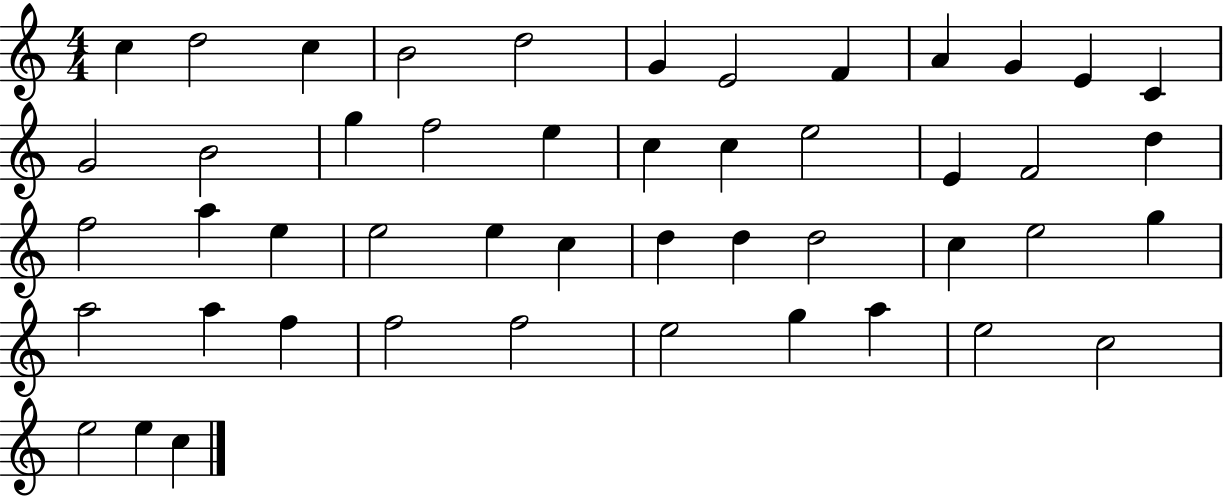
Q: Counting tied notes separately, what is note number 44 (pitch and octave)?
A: E5